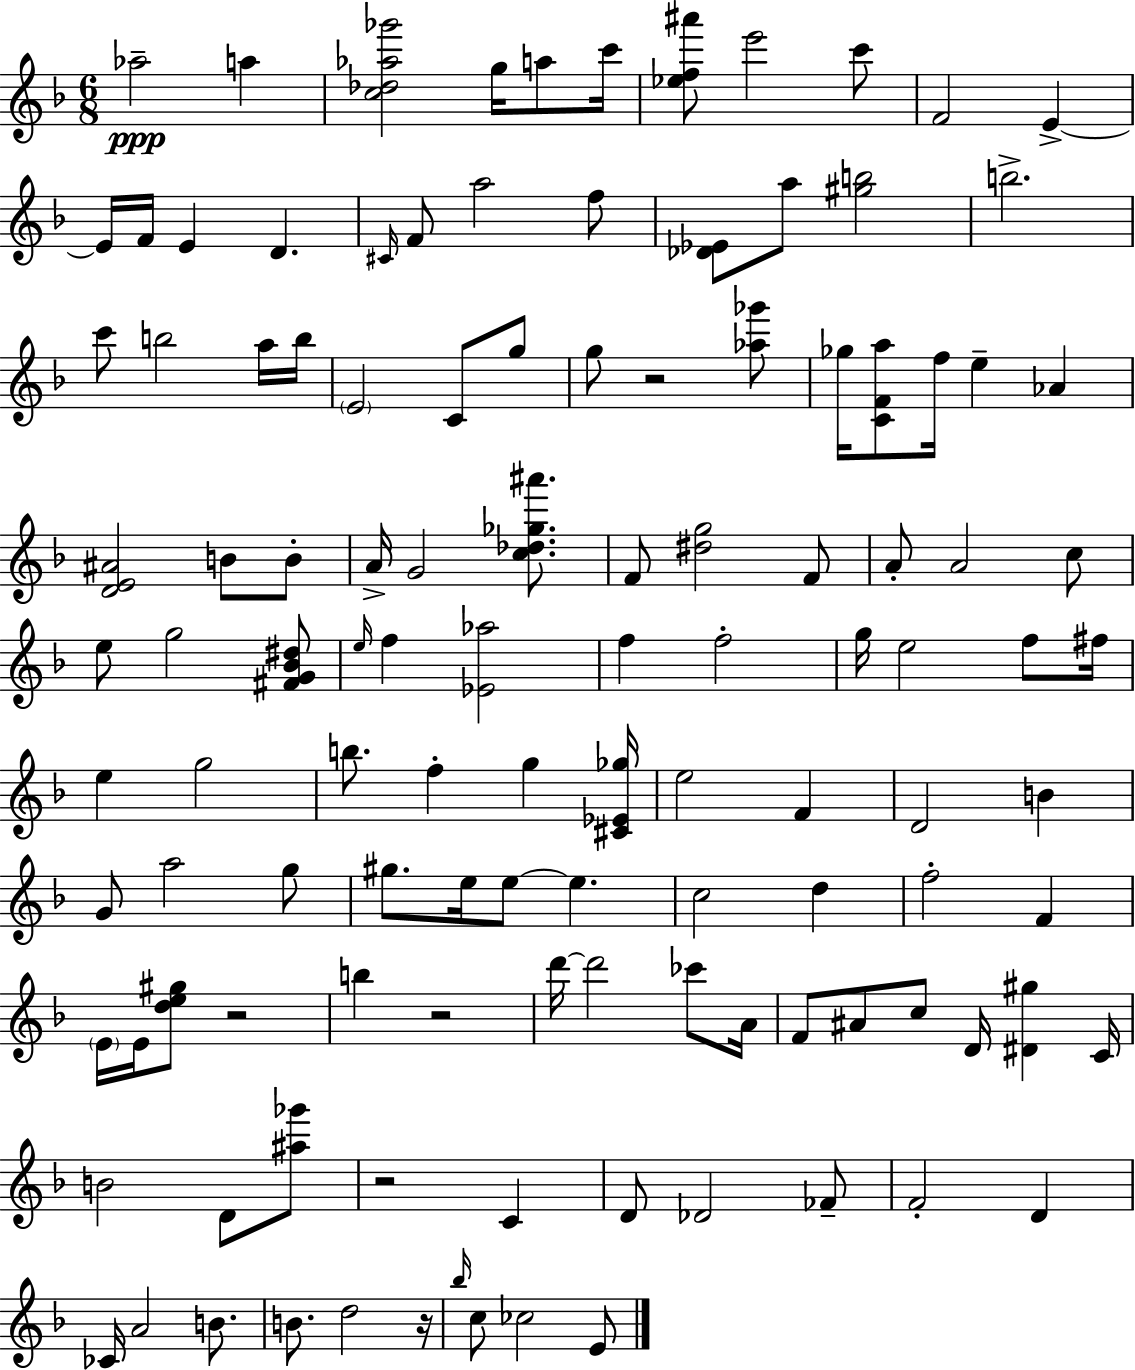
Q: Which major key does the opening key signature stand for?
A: F major